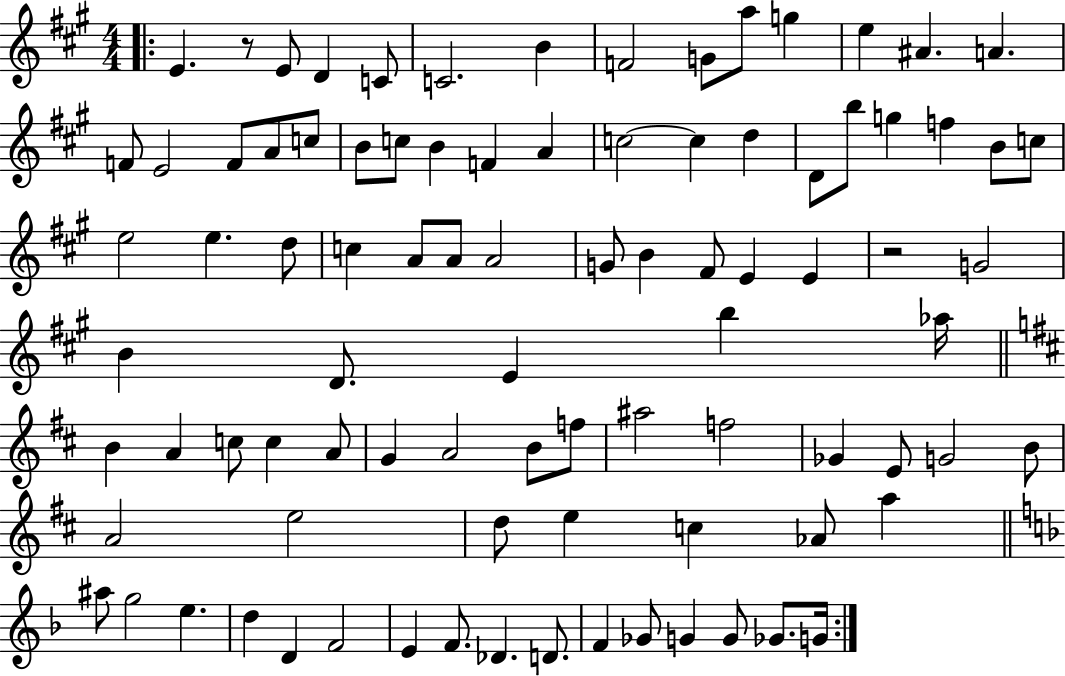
{
  \clef treble
  \numericTimeSignature
  \time 4/4
  \key a \major
  \repeat volta 2 { \bar ".|:" e'4. r8 e'8 d'4 c'8 | c'2. b'4 | f'2 g'8 a''8 g''4 | e''4 ais'4. a'4. | \break f'8 e'2 f'8 a'8 c''8 | b'8 c''8 b'4 f'4 a'4 | c''2~ c''4 d''4 | d'8 b''8 g''4 f''4 b'8 c''8 | \break e''2 e''4. d''8 | c''4 a'8 a'8 a'2 | g'8 b'4 fis'8 e'4 e'4 | r2 g'2 | \break b'4 d'8. e'4 b''4 aes''16 | \bar "||" \break \key d \major b'4 a'4 c''8 c''4 a'8 | g'4 a'2 b'8 f''8 | ais''2 f''2 | ges'4 e'8 g'2 b'8 | \break a'2 e''2 | d''8 e''4 c''4 aes'8 a''4 | \bar "||" \break \key d \minor ais''8 g''2 e''4. | d''4 d'4 f'2 | e'4 f'8. des'4. d'8. | f'4 ges'8 g'4 g'8 ges'8. g'16 | \break }
}